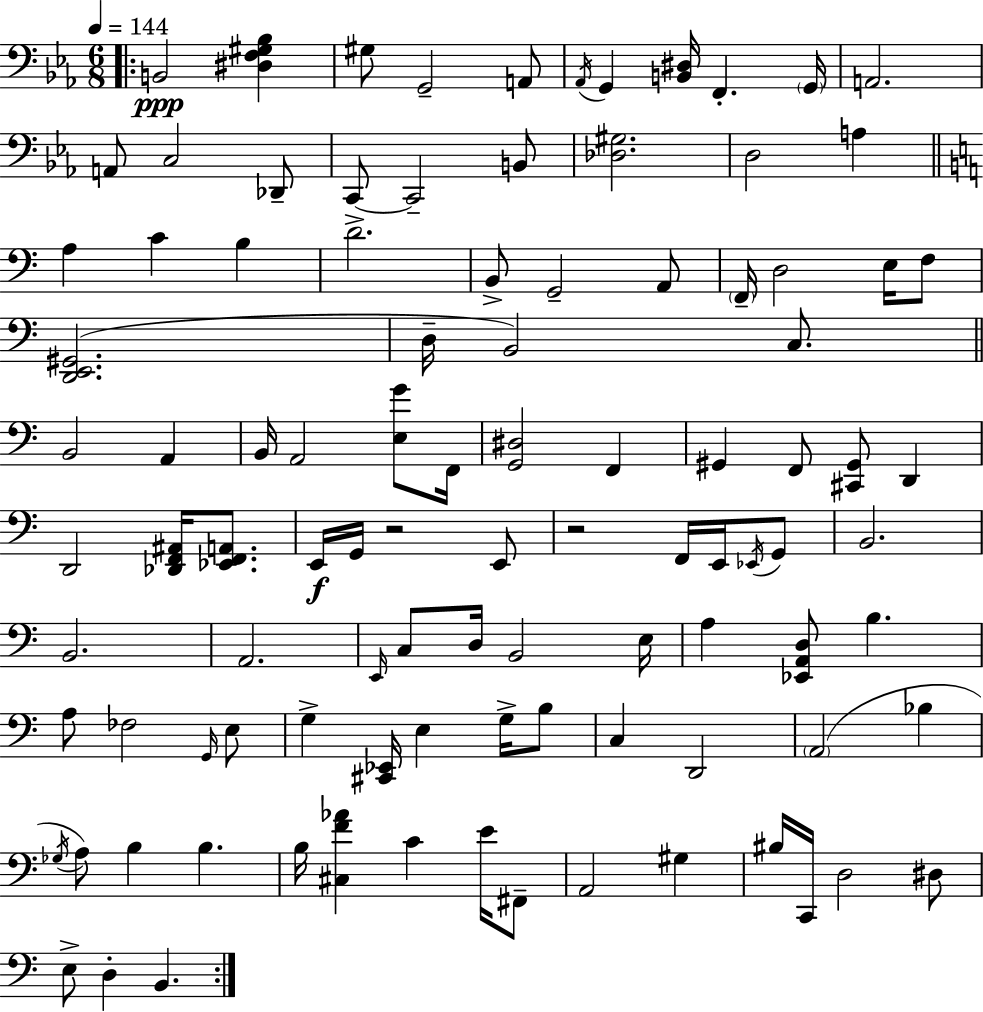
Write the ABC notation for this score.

X:1
T:
M:6/8
L:1/8
Q:1/4=144
K:Eb clef=bass
|: !ppp!=B,,4 [^D,F,^G,_B,]2 | ^G, !tenuto!=G,,4 =A,, | {/A,,/2} G,,2 [=B,,^D,]/2 .F,,3 G,,/2 | =A,,6 |
=A,, C,4 !tenuto!_D,, | C,,- !tenuto!C,,4 =B,, | [_D,^G,]6 | D,4 =A,2 ||
K:C clef=bass
A,2 C2 B,2 | !accent!D6 | !accent!B,, !tenuto!G,,4 A,, | !tenuto!F,,/2 D,4 E,/2 F, |
([D,,E,,^G,,]6 | !tenuto!D,/2 B,,4) C,3/2 ||
K:C clef=bass
B,,4 A,,2 | B,,/2 A,,4 [E,G] F,,/2 | [G,,^D,]4 F,,2 | ^G,,2 F,, [^C,,^G,,] D,,2 |
D,,4 [_D,,F,,^A,,]/2 [_E,,F,,=A,,]3/2 | !f!E,,/2 G,,/2 z4 E,, | z4 F,,/2 E,,/2 {/_E,,/2} G,, | B,,6 |
B,,6 | A,,6 | {E,,/2} C, D,/2 B,,4 E,/2 | A,2 [_E,,A,,D,] B,3 |
A, _F,4 {G,,/2} E, | !accent!G,2 [^C,,_E,,]/2 =E,2 !accent!G,/2 B, | C,2 D,,4 | (A,,4 _B,2 |
{/_G,/2} A,) B,2 B,3 | B,/2 [^C,F_A]2 =C2 E/2 !tenuto!^F,, | A,,4 ^G,2 | ^B,/2 C,,/2 D,4 ^D, |
!accent!E, .D,2 B,,3 :|